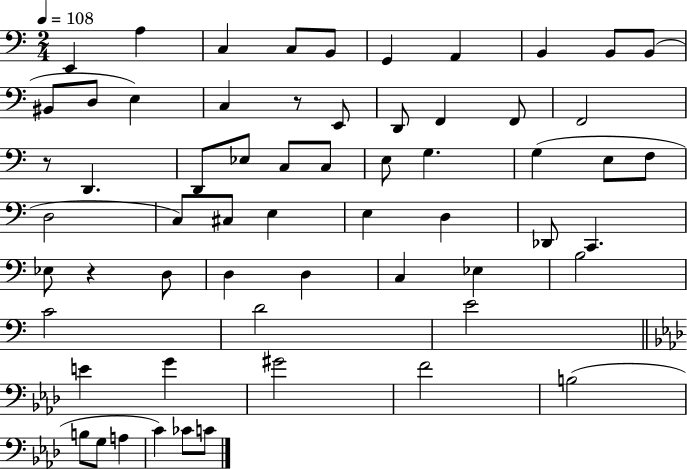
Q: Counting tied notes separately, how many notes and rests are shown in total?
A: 61